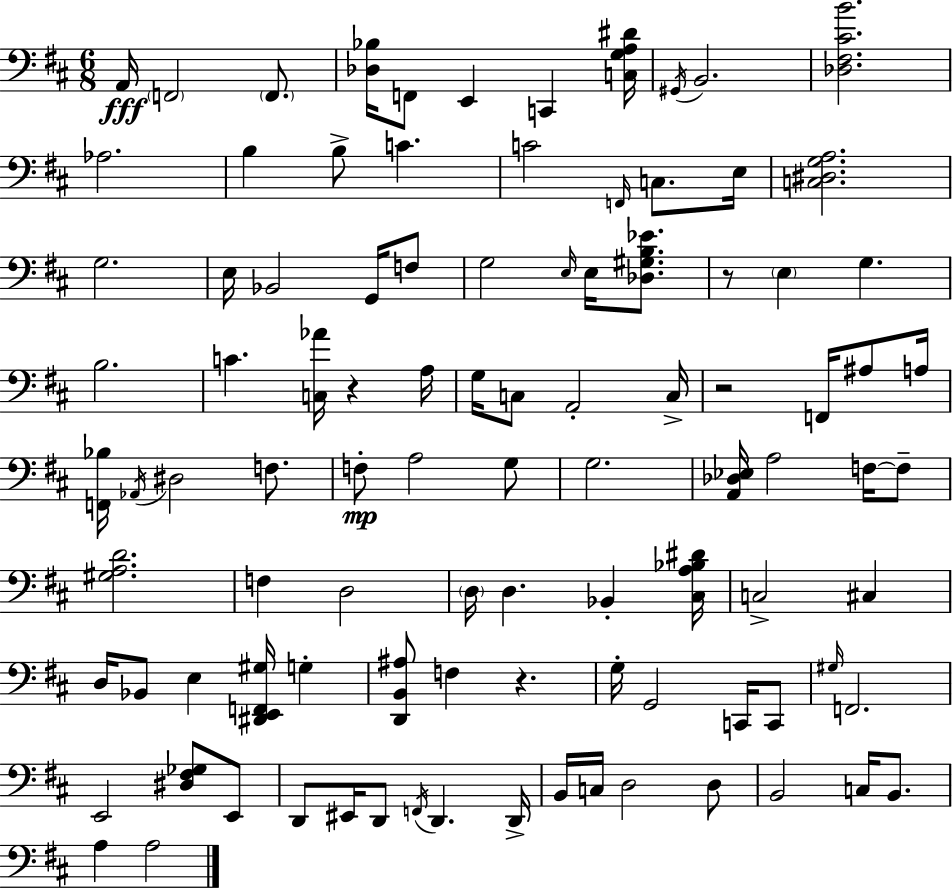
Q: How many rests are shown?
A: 4